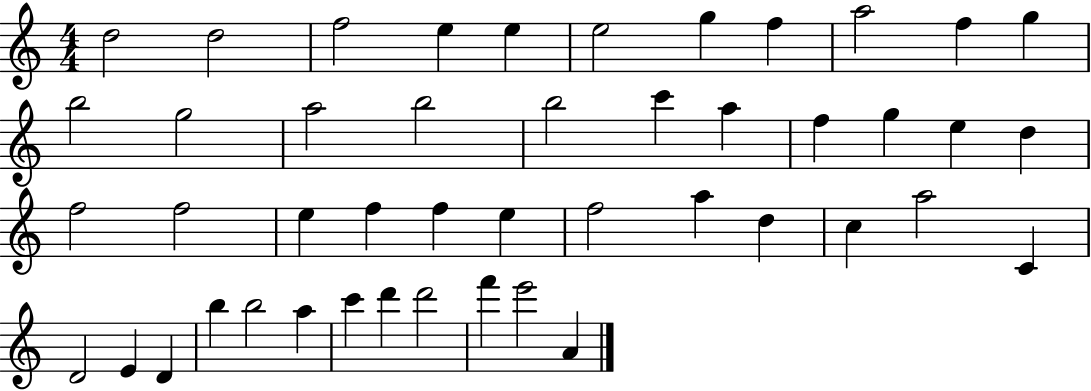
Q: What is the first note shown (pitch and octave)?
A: D5